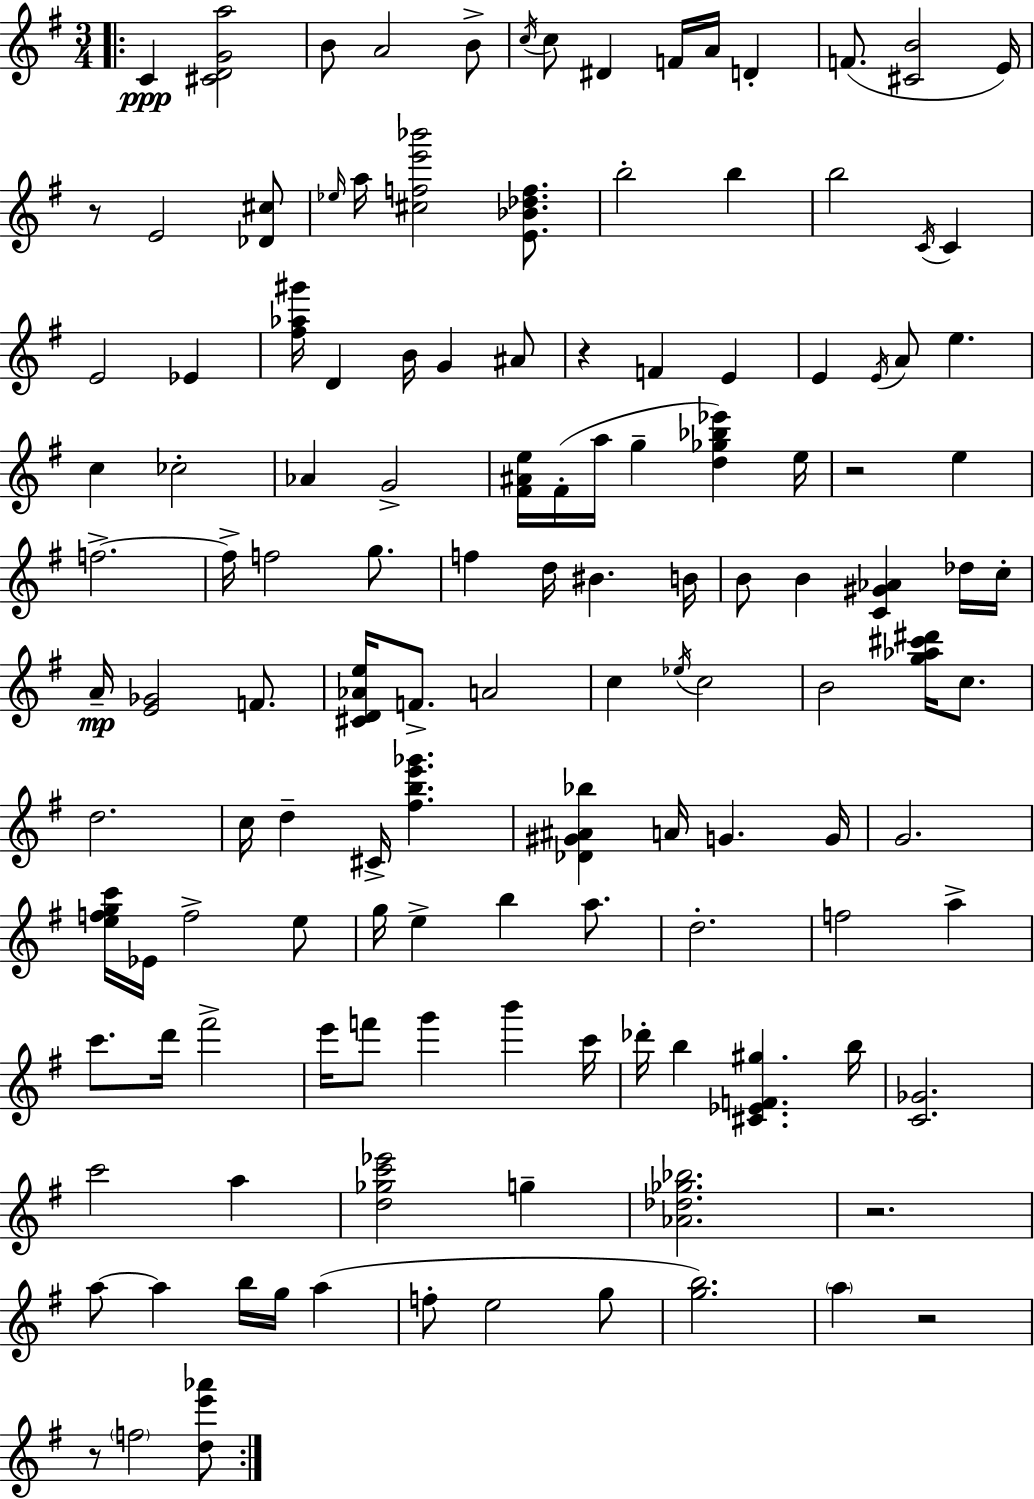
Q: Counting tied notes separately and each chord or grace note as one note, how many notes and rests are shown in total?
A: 131